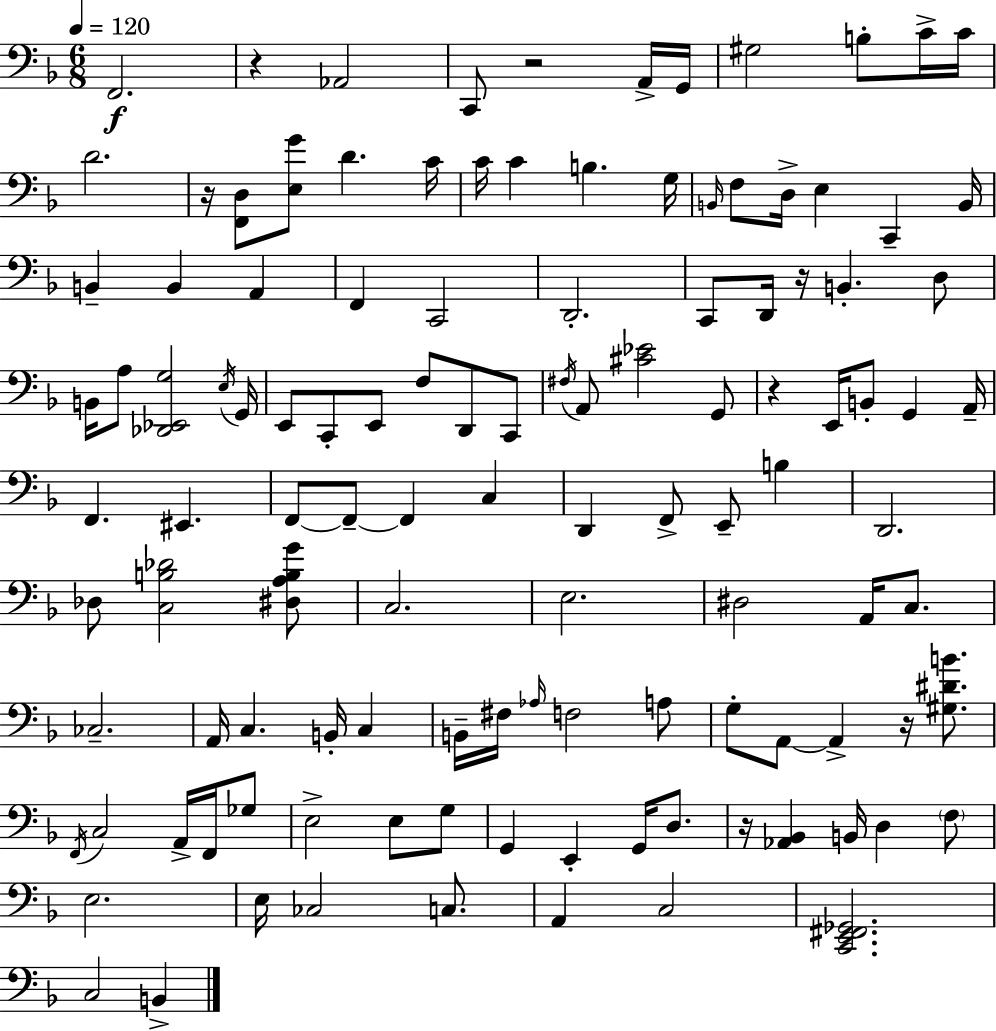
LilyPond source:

{
  \clef bass
  \numericTimeSignature
  \time 6/8
  \key d \minor
  \tempo 4 = 120
  f,2.\f | r4 aes,2 | c,8 r2 a,16-> g,16 | gis2 b8-. c'16-> c'16 | \break d'2. | r16 <f, d>8 <e g'>8 d'4. c'16 | c'16 c'4 b4. g16 | \grace { b,16 } f8 d16-> e4 c,4-- b,16 | \break b,4-- b,4 a,4 | f,4 c,2 | d,2.-. | c,8 d,16 r16 b,4.-. d8 | \break b,16 a8 <des, ees, g>2 \acciaccatura { e16 } g,16 | e,8 c,8-. e,8 f8 d,8 c,8 | \acciaccatura { fis16 } a,8 <cis' ees'>2 g,8 | r4 e,16 b,8-. g,4 a,16-- | \break f,4. eis,4. | f,8~ f,8--~ f,4 c4 | d,4 f,8-> e,8-- b4 | d,2. | \break des8 <c b des'>2 <dis a b g'>8 | c2. | e2. | dis2 a,16 c8. | \break ces2.-- | a,16 c4. b,16-. c4 | b,16-- fis16 \grace { aes16 } f2 a8 | g8-. a,8~ a,4-> r16 <gis dis' b'>8. | \break \acciaccatura { f,16 } c2 a,16-> f,16 ges8 | e2-> e8 g8 | g,4 e,4-. g,16 d8. | r16 <aes, bes,>4 b,16 d4 \parenthesize f8 | \break e2. | e16 ces2 c8. | a,4 c2 | <c, e, fis, ges,>2. | \break c2 b,4-> | \bar "|."
}